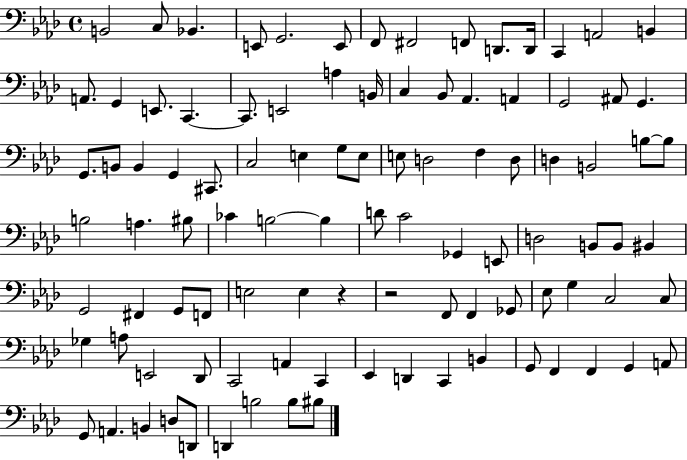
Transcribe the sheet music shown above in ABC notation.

X:1
T:
M:C
L:1/8
K:Ab clef=bass
=B,,4 C, _B,,3 | =E,, G,,6 =E,, | F,, ^F,,4 =F,, =D,,3/2 =D,,/2 | C,,2 =A,,4 =B,,2 |
=A,,3/2 G,,2 =E,,3/2 C,,3- | C,,3/2 =E,,4 =A,2 =B,,/2 | C,2 B,, A,,3 =A,,2 | G,,4 ^A,, G,,3 |
G,,3/2 =B,, =B,,2 G,,2 ^C,,3/2 | C,4 =E,2 G, =E, | =E, =D,4 F,2 =D, | =D,2 =B,,4 =B,- =B, |
=B,4 =A,3 ^B, | _C2 =B,4- =B,2 | =D C4 _G,,2 =E,, | =D,4 =B,, =B,, ^B,,2 |
G,,4 ^F,,2 G,, =F,, | =E,4 =E,2 z2 | z4 F,, F,,2 _G,, | E, G,2 C,4 C, |
_G,2 =A, =E,,4 D,, | C,,4 =A,,2 C,,2 | E,,2 =D,,2 C,,2 =B,,2 | G,, F,,2 F,,2 G,,2 =A,, |
G,, =A,,3 =B,,2 =D, =D,, | =D,,2 =B,4 =B, ^B, |]